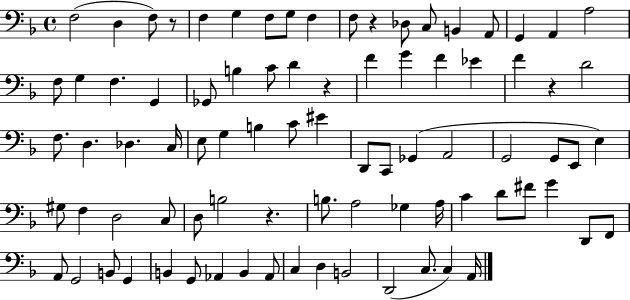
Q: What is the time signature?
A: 4/4